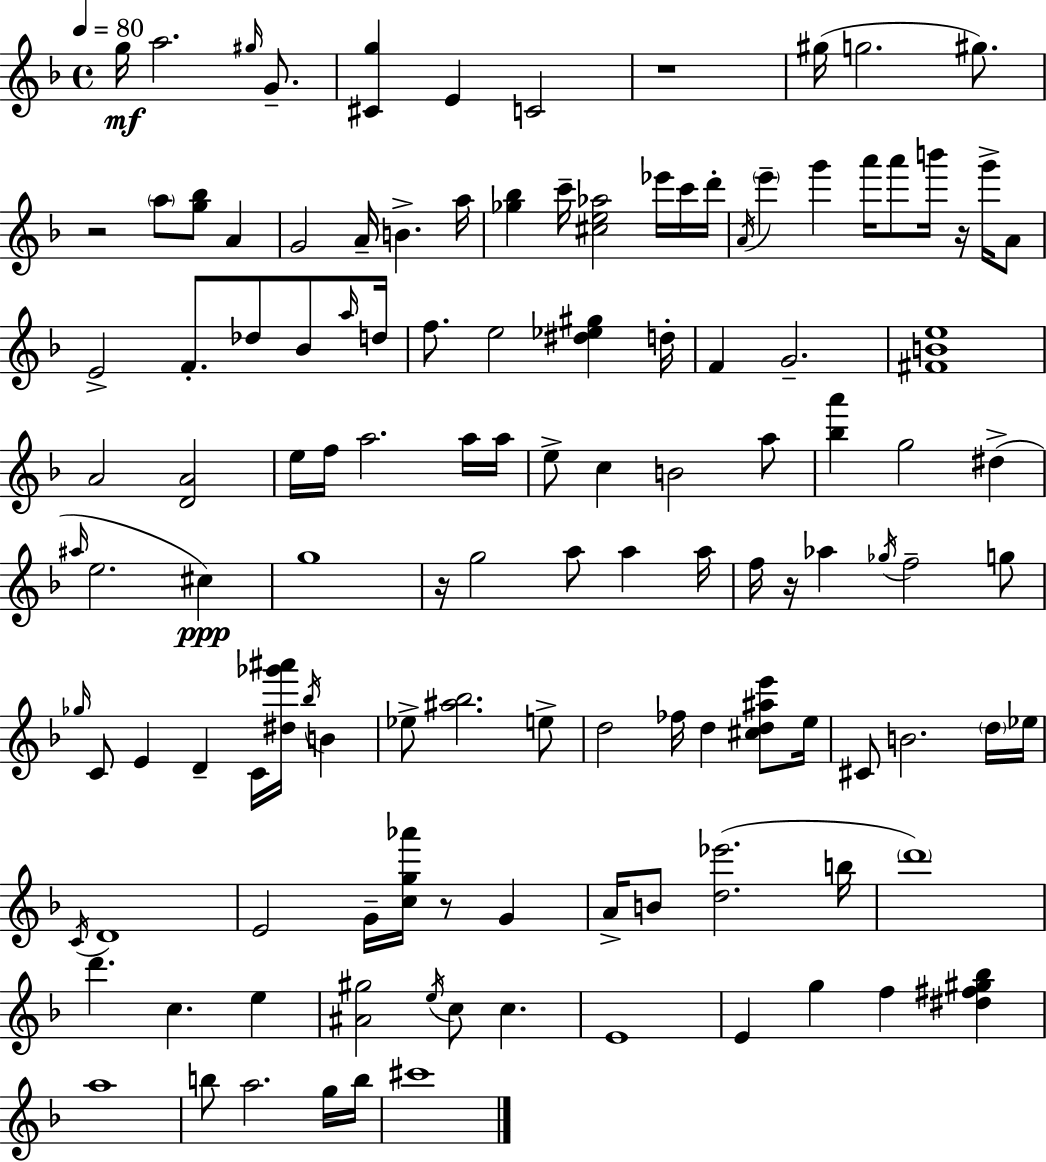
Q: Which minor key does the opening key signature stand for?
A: D minor